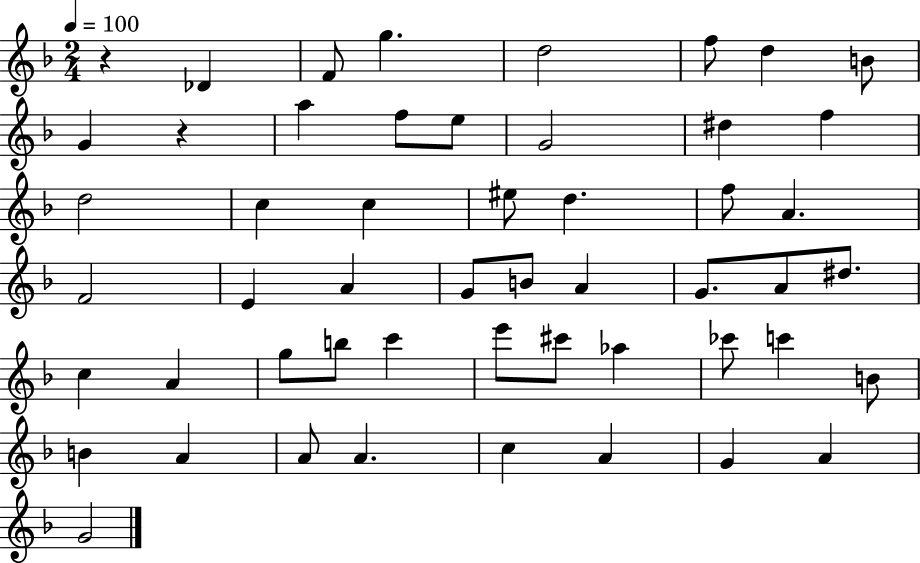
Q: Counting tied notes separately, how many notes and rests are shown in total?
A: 52